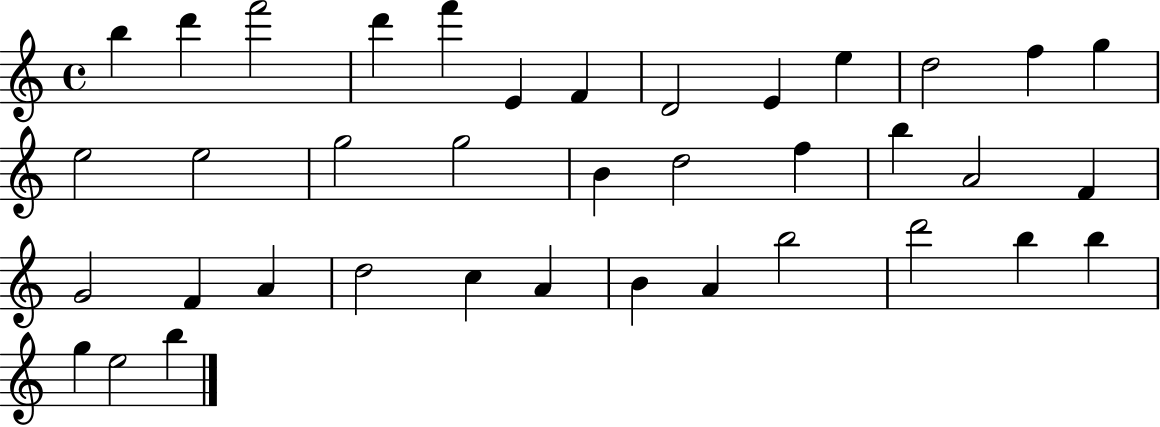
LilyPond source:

{
  \clef treble
  \time 4/4
  \defaultTimeSignature
  \key c \major
  b''4 d'''4 f'''2 | d'''4 f'''4 e'4 f'4 | d'2 e'4 e''4 | d''2 f''4 g''4 | \break e''2 e''2 | g''2 g''2 | b'4 d''2 f''4 | b''4 a'2 f'4 | \break g'2 f'4 a'4 | d''2 c''4 a'4 | b'4 a'4 b''2 | d'''2 b''4 b''4 | \break g''4 e''2 b''4 | \bar "|."
}